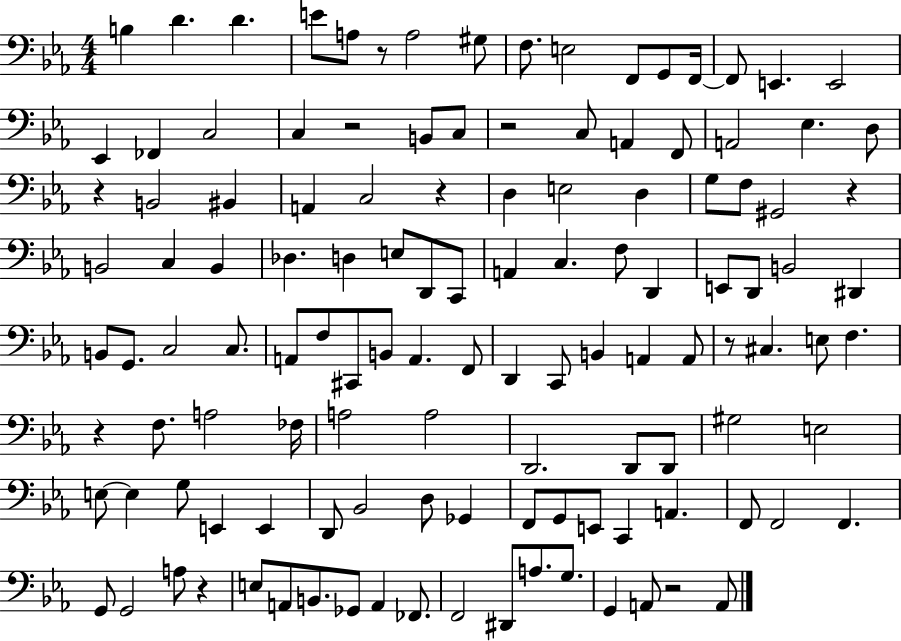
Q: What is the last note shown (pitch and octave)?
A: A2